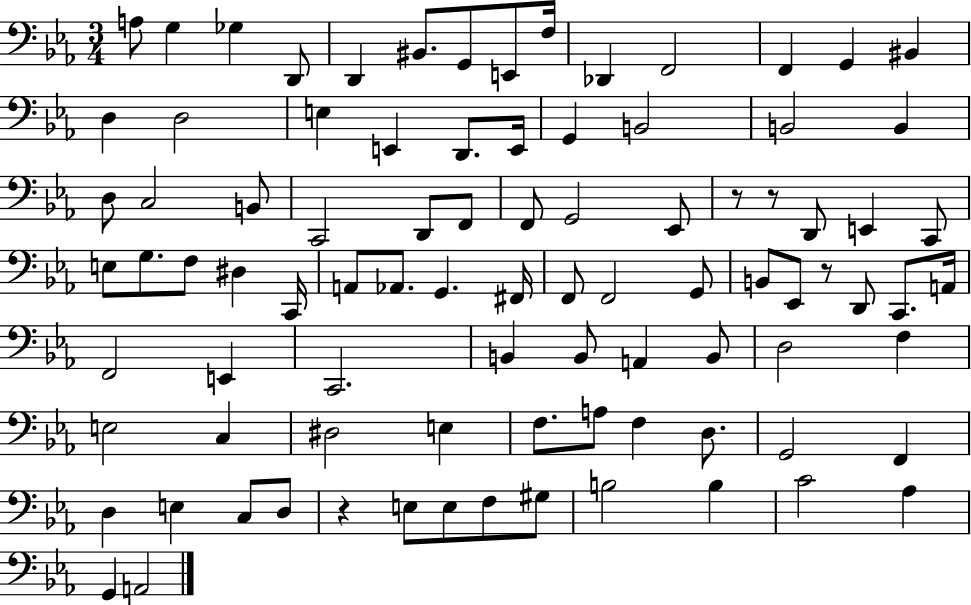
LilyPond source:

{
  \clef bass
  \numericTimeSignature
  \time 3/4
  \key ees \major
  a8 g4 ges4 d,8 | d,4 bis,8. g,8 e,8 f16 | des,4 f,2 | f,4 g,4 bis,4 | \break d4 d2 | e4 e,4 d,8. e,16 | g,4 b,2 | b,2 b,4 | \break d8 c2 b,8 | c,2 d,8 f,8 | f,8 g,2 ees,8 | r8 r8 d,8 e,4 c,8 | \break e8 g8. f8 dis4 c,16 | a,8 aes,8. g,4. fis,16 | f,8 f,2 g,8 | b,8 ees,8 r8 d,8 c,8. a,16 | \break f,2 e,4 | c,2. | b,4 b,8 a,4 b,8 | d2 f4 | \break e2 c4 | dis2 e4 | f8. a8 f4 d8. | g,2 f,4 | \break d4 e4 c8 d8 | r4 e8 e8 f8 gis8 | b2 b4 | c'2 aes4 | \break g,4 a,2 | \bar "|."
}